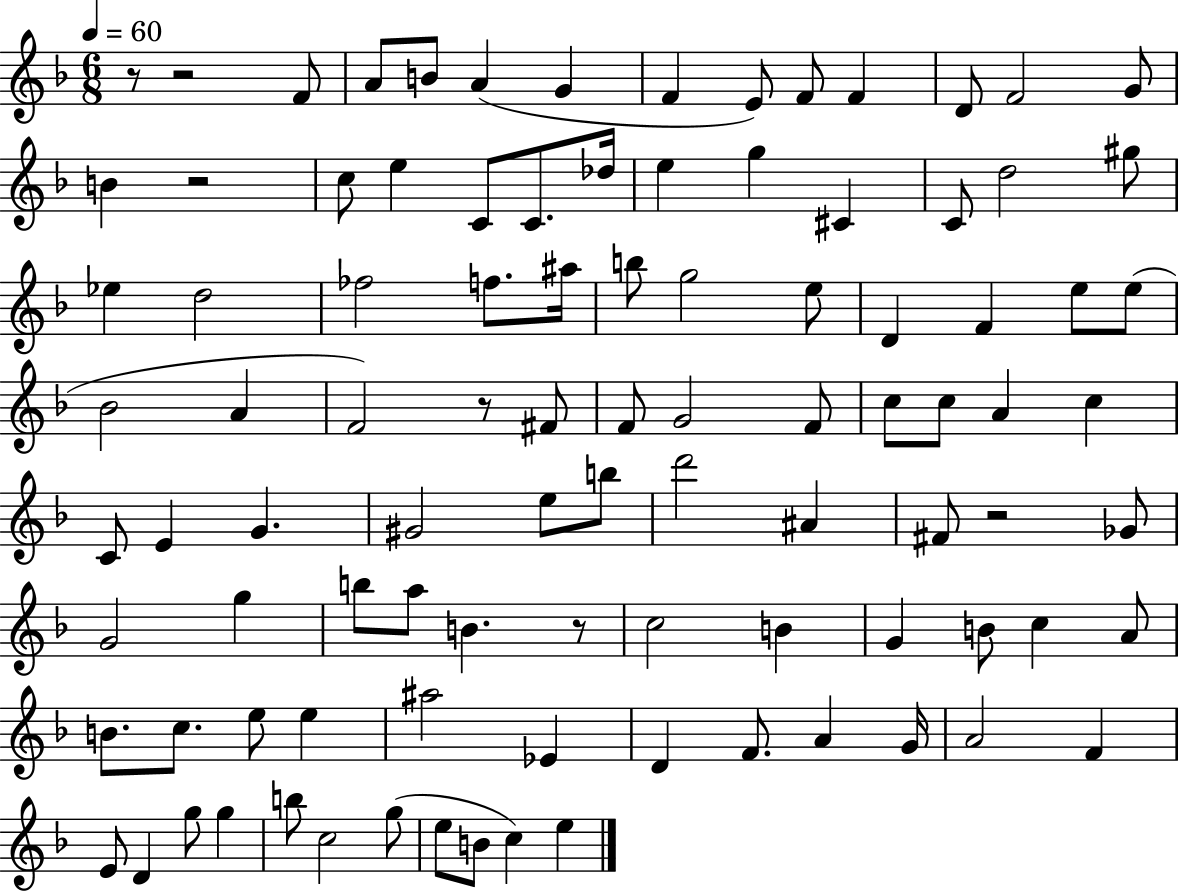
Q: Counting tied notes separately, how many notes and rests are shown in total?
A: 97